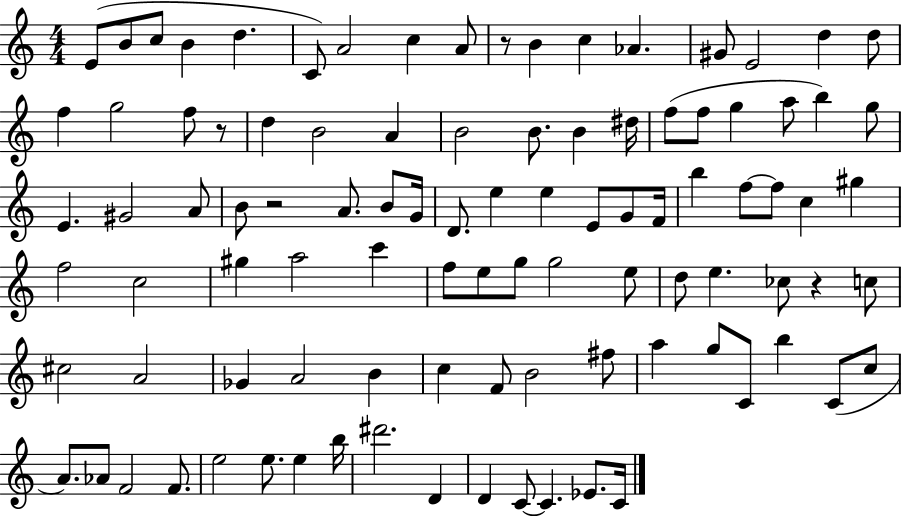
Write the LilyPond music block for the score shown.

{
  \clef treble
  \numericTimeSignature
  \time 4/4
  \key c \major
  e'8( b'8 c''8 b'4 d''4. | c'8) a'2 c''4 a'8 | r8 b'4 c''4 aes'4. | gis'8 e'2 d''4 d''8 | \break f''4 g''2 f''8 r8 | d''4 b'2 a'4 | b'2 b'8. b'4 dis''16 | f''8( f''8 g''4 a''8 b''4) g''8 | \break e'4. gis'2 a'8 | b'8 r2 a'8. b'8 g'16 | d'8. e''4 e''4 e'8 g'8 f'16 | b''4 f''8~ f''8 c''4 gis''4 | \break f''2 c''2 | gis''4 a''2 c'''4 | f''8 e''8 g''8 g''2 e''8 | d''8 e''4. ces''8 r4 c''8 | \break cis''2 a'2 | ges'4 a'2 b'4 | c''4 f'8 b'2 fis''8 | a''4 g''8 c'8 b''4 c'8( c''8 | \break a'8.) aes'8 f'2 f'8. | e''2 e''8. e''4 b''16 | dis'''2. d'4 | d'4 c'8~ c'4. ees'8. c'16 | \break \bar "|."
}